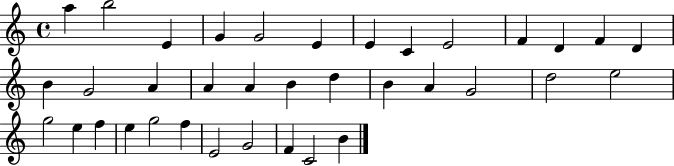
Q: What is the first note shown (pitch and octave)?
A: A5